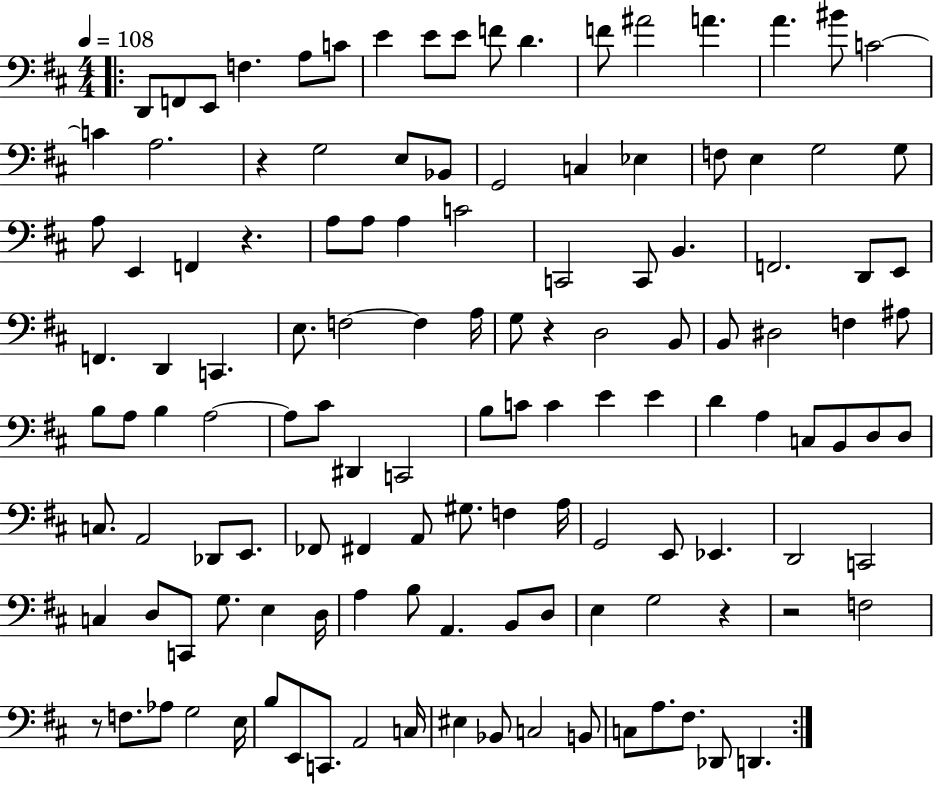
D2/e F2/e E2/e F3/q. A3/e C4/e E4/q E4/e E4/e F4/e D4/q. F4/e A#4/h A4/q. A4/q. B#4/e C4/h C4/q A3/h. R/q G3/h E3/e Bb2/e G2/h C3/q Eb3/q F3/e E3/q G3/h G3/e A3/e E2/q F2/q R/q. A3/e A3/e A3/q C4/h C2/h C2/e B2/q. F2/h. D2/e E2/e F2/q. D2/q C2/q. E3/e. F3/h F3/q A3/s G3/e R/q D3/h B2/e B2/e D#3/h F3/q A#3/e B3/e A3/e B3/q A3/h A3/e C#4/e D#2/q C2/h B3/e C4/e C4/q E4/q E4/q D4/q A3/q C3/e B2/e D3/e D3/e C3/e. A2/h Db2/e E2/e. Fb2/e F#2/q A2/e G#3/e. F3/q A3/s G2/h E2/e Eb2/q. D2/h C2/h C3/q D3/e C2/e G3/e. E3/q D3/s A3/q B3/e A2/q. B2/e D3/e E3/q G3/h R/q R/h F3/h R/e F3/e. Ab3/e G3/h E3/s B3/e E2/e C2/e. A2/h C3/s E#3/q Bb2/e C3/h B2/e C3/e A3/e. F#3/e. Db2/e D2/q.